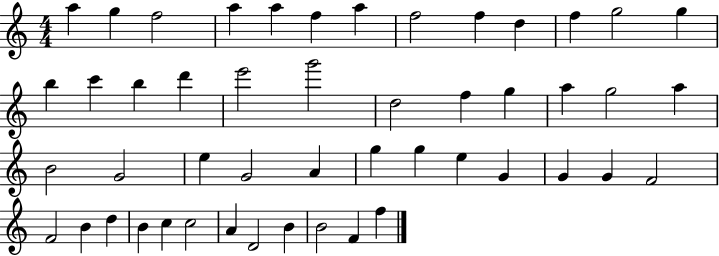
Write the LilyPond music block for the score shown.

{
  \clef treble
  \numericTimeSignature
  \time 4/4
  \key c \major
  a''4 g''4 f''2 | a''4 a''4 f''4 a''4 | f''2 f''4 d''4 | f''4 g''2 g''4 | \break b''4 c'''4 b''4 d'''4 | e'''2 g'''2 | d''2 f''4 g''4 | a''4 g''2 a''4 | \break b'2 g'2 | e''4 g'2 a'4 | g''4 g''4 e''4 g'4 | g'4 g'4 f'2 | \break f'2 b'4 d''4 | b'4 c''4 c''2 | a'4 d'2 b'4 | b'2 f'4 f''4 | \break \bar "|."
}